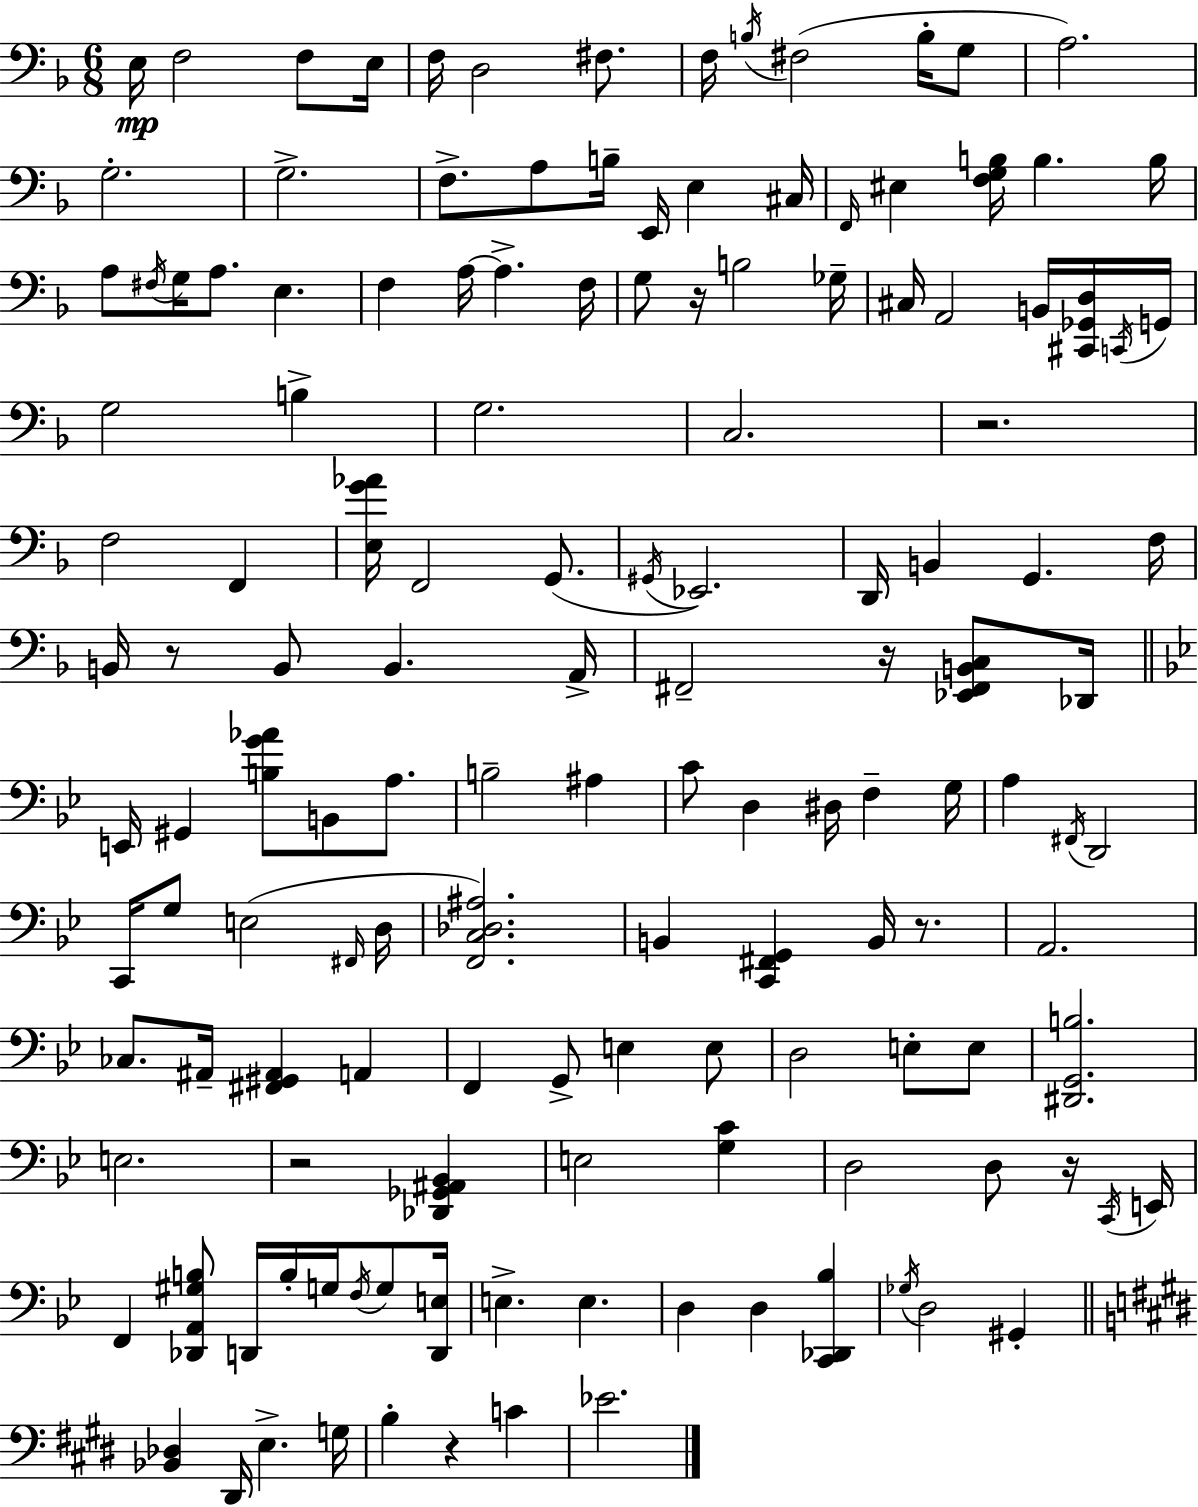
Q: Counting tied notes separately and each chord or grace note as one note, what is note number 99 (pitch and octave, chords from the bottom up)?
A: E3